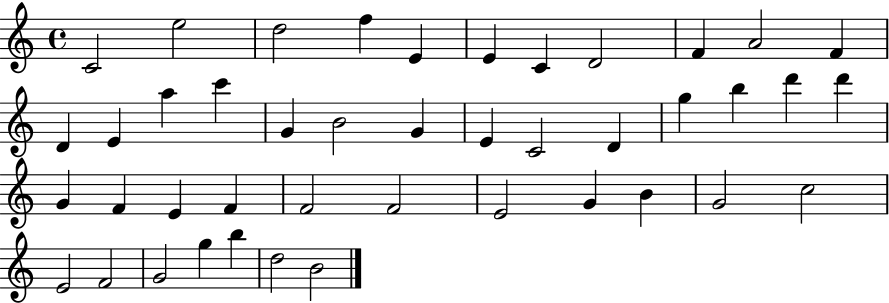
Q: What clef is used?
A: treble